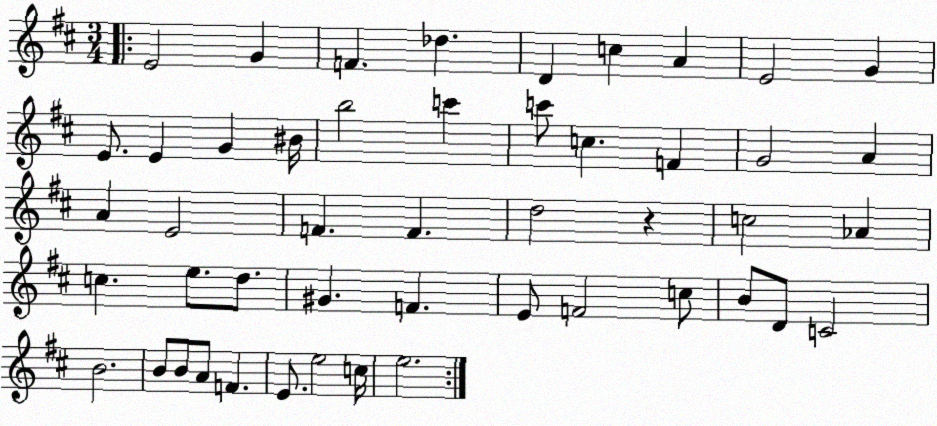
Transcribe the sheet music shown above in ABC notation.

X:1
T:
M:3/4
L:1/8
K:D
|: E4 G2 | =F3 _d3 | D2 =c2 A2 | E4 G2 |
E3/2 E2 G2 ^B/2 | b4 =c'2 | =c' =c3 =F2 | G4 A2 |
A2 E4 | =F3 =F3 | d4 z2 | =c4 _A2 |
=c3 e3/2 d3/2 | ^G3 =F3 | E =F4 =c | B D =C4 |
B6 | B B A =F3 | E3/2 e4 =c/2 | e6 :|